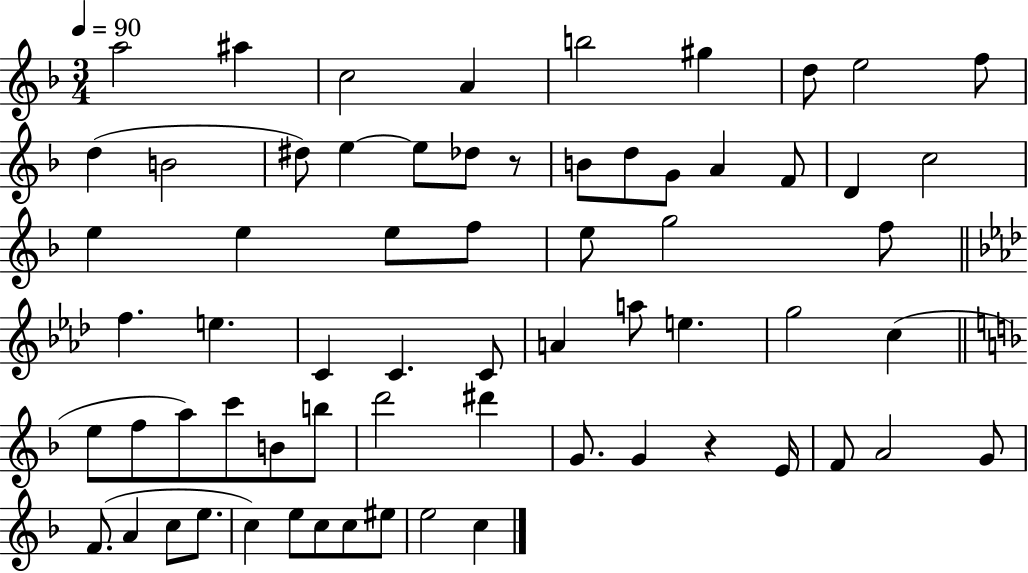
{
  \clef treble
  \numericTimeSignature
  \time 3/4
  \key f \major
  \tempo 4 = 90
  a''2 ais''4 | c''2 a'4 | b''2 gis''4 | d''8 e''2 f''8 | \break d''4( b'2 | dis''8) e''4~ e''8 des''8 r8 | b'8 d''8 g'8 a'4 f'8 | d'4 c''2 | \break e''4 e''4 e''8 f''8 | e''8 g''2 f''8 | \bar "||" \break \key f \minor f''4. e''4. | c'4 c'4. c'8 | a'4 a''8 e''4. | g''2 c''4( | \break \bar "||" \break \key f \major e''8 f''8 a''8) c'''8 b'8 b''8 | d'''2 dis'''4 | g'8. g'4 r4 e'16 | f'8 a'2 g'8 | \break f'8.( a'4 c''8 e''8. | c''4) e''8 c''8 c''8 eis''8 | e''2 c''4 | \bar "|."
}